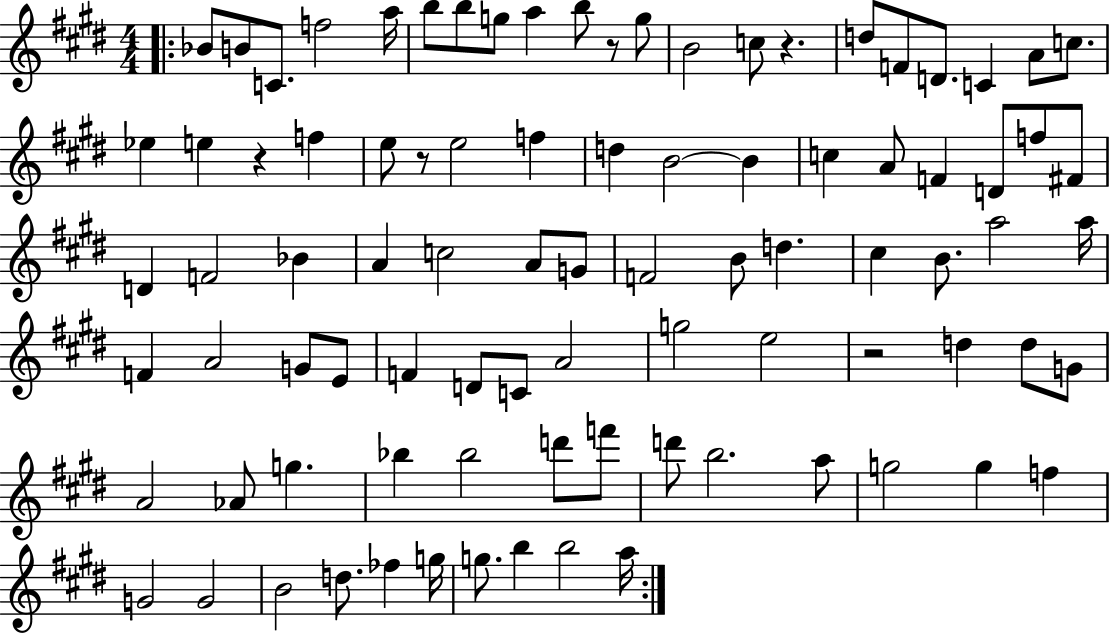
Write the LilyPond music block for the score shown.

{
  \clef treble
  \numericTimeSignature
  \time 4/4
  \key e \major
  \repeat volta 2 { \bar ".|:" bes'8 b'8 c'8. f''2 a''16 | b''8 b''8 g''8 a''4 b''8 r8 g''8 | b'2 c''8 r4. | d''8 f'8 d'8. c'4 a'8 c''8. | \break ees''4 e''4 r4 f''4 | e''8 r8 e''2 f''4 | d''4 b'2~ b'4 | c''4 a'8 f'4 d'8 f''8 fis'8 | \break d'4 f'2 bes'4 | a'4 c''2 a'8 g'8 | f'2 b'8 d''4. | cis''4 b'8. a''2 a''16 | \break f'4 a'2 g'8 e'8 | f'4 d'8 c'8 a'2 | g''2 e''2 | r2 d''4 d''8 g'8 | \break a'2 aes'8 g''4. | bes''4 bes''2 d'''8 f'''8 | d'''8 b''2. a''8 | g''2 g''4 f''4 | \break g'2 g'2 | b'2 d''8. fes''4 g''16 | g''8. b''4 b''2 a''16 | }
}